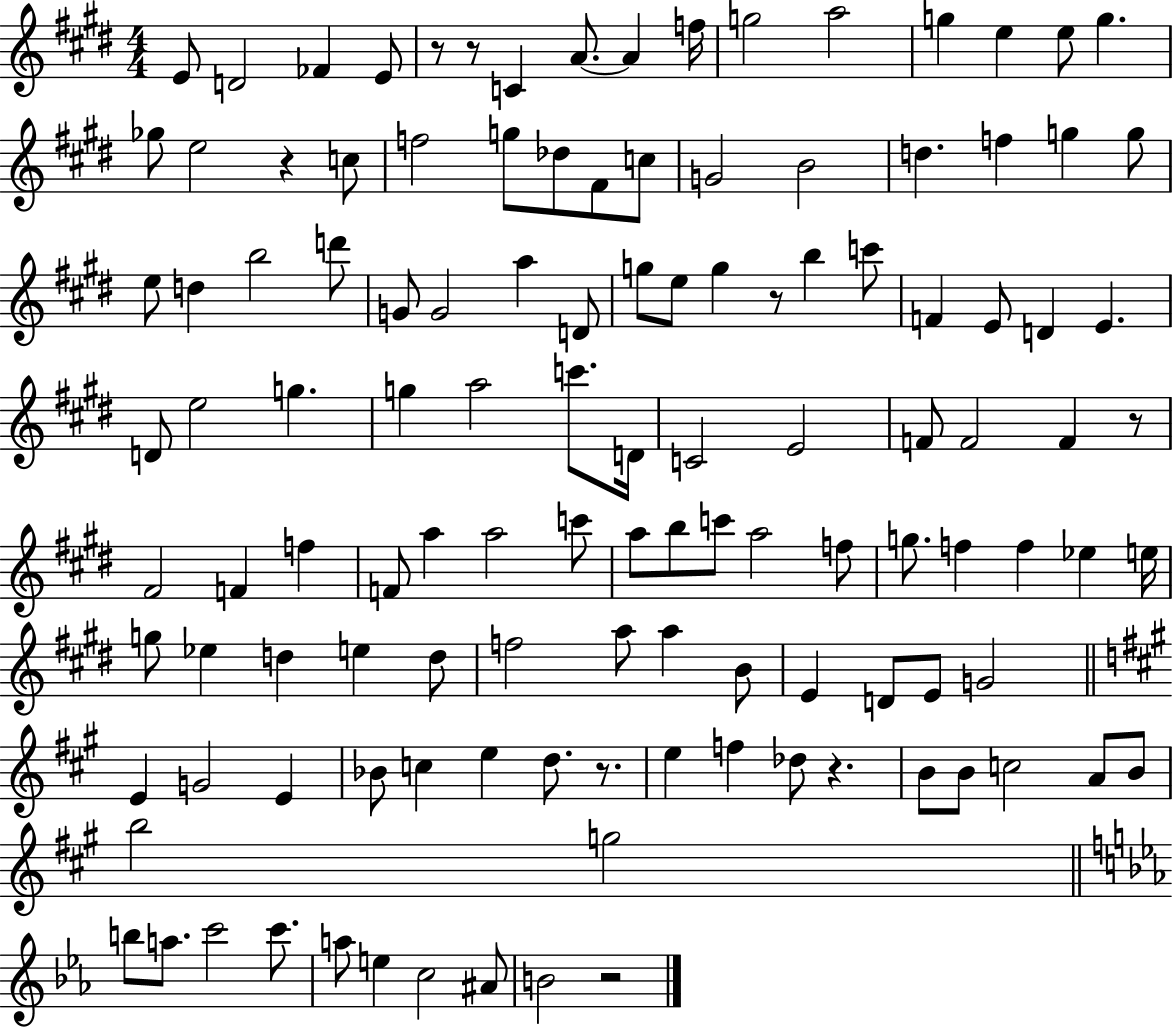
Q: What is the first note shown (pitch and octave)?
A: E4